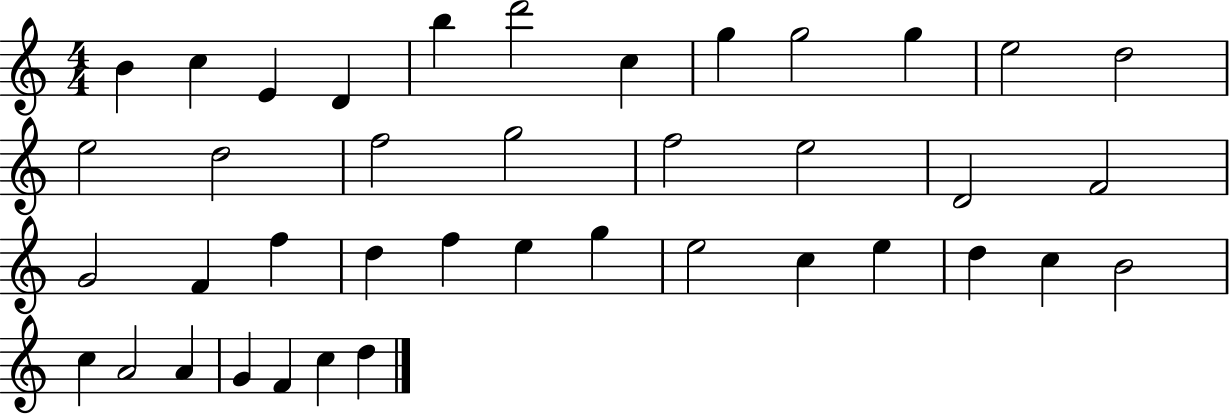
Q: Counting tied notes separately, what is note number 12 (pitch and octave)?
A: D5